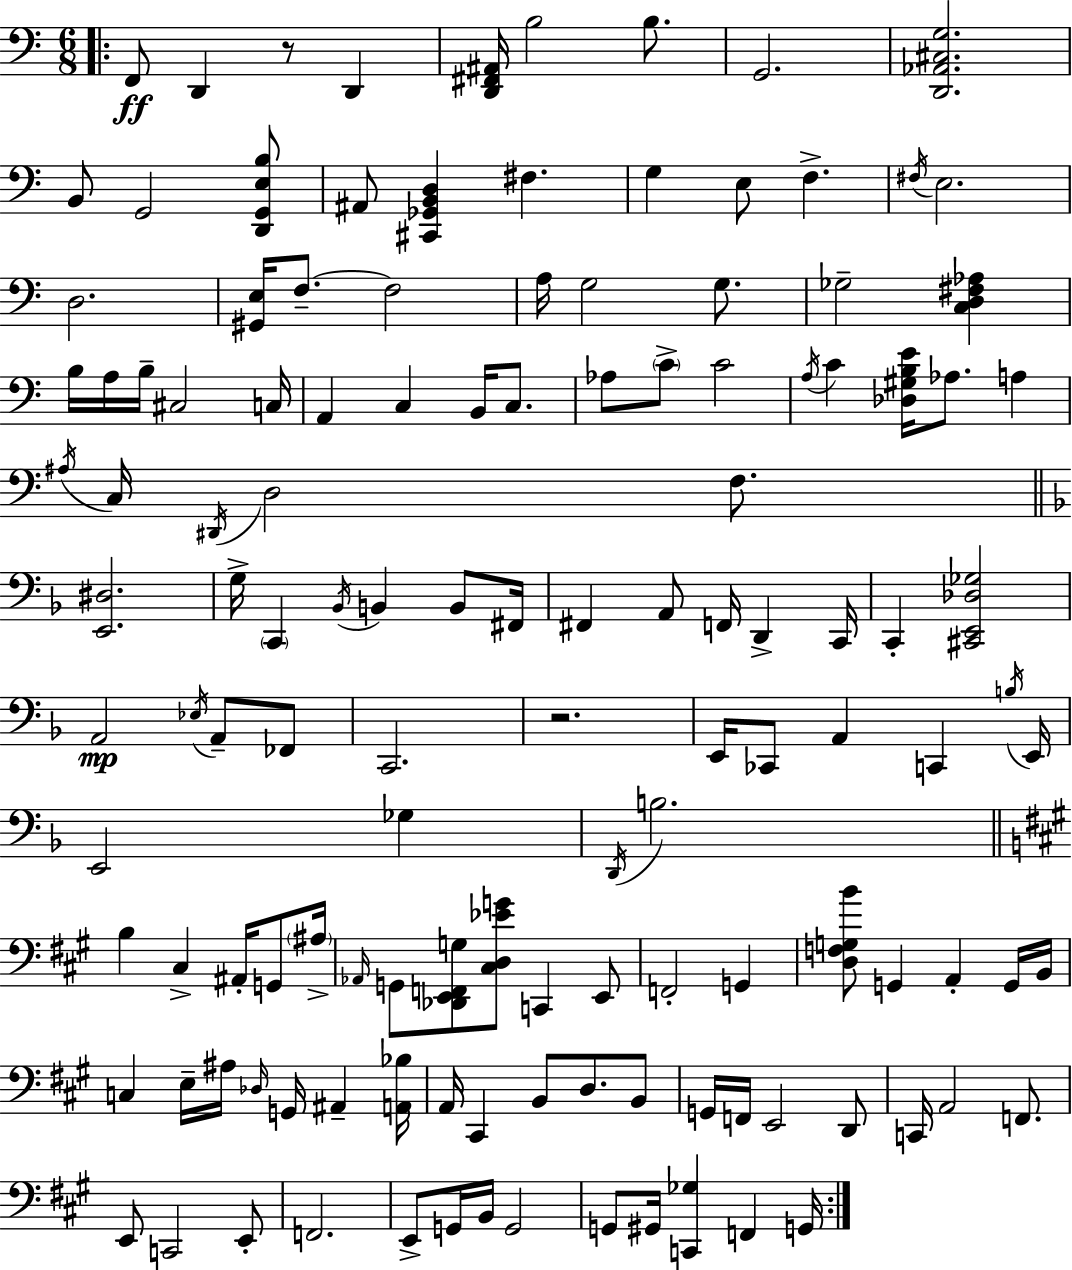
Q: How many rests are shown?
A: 2